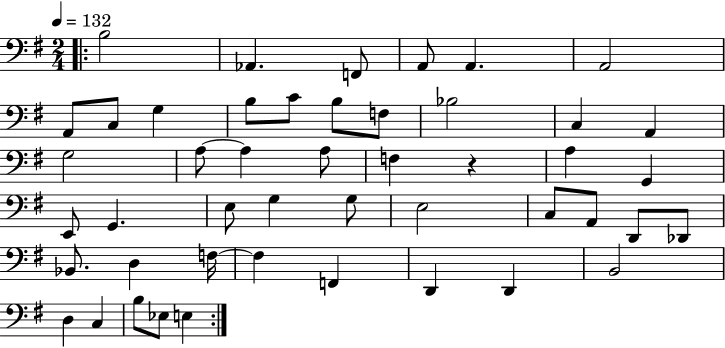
B3/h Ab2/q. F2/e A2/e A2/q. A2/h A2/e C3/e G3/q B3/e C4/e B3/e F3/e Bb3/h C3/q A2/q G3/h A3/e A3/q A3/e F3/q R/q A3/q G2/q E2/e G2/q. E3/e G3/q G3/e E3/h C3/e A2/e D2/e Db2/e Bb2/e. D3/q F3/s F3/q F2/q D2/q D2/q B2/h D3/q C3/q B3/e Eb3/e E3/q